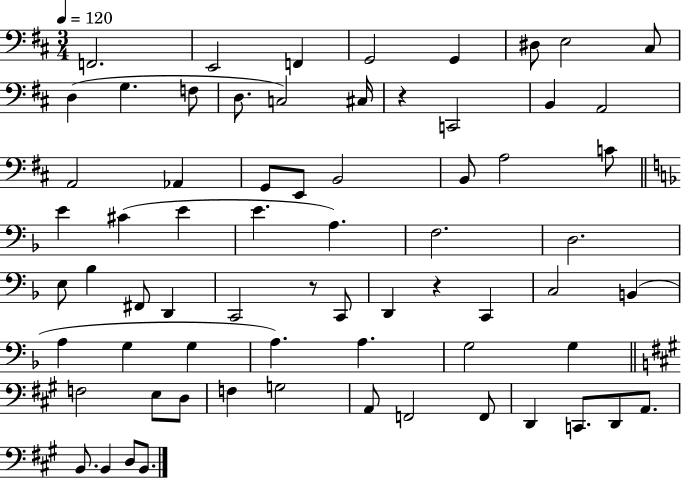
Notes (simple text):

F2/h. E2/h F2/q G2/h G2/q D#3/e E3/h C#3/e D3/q G3/q. F3/e D3/e. C3/h C#3/s R/q C2/h B2/q A2/h A2/h Ab2/q G2/e E2/e B2/h B2/e A3/h C4/e E4/q C#4/q E4/q E4/q. A3/q. F3/h. D3/h. E3/e Bb3/q F#2/e D2/q C2/h R/e C2/e D2/q R/q C2/q C3/h B2/q A3/q G3/q G3/q A3/q. A3/q. G3/h G3/q F3/h E3/e D3/e F3/q G3/h A2/e F2/h F2/e D2/q C2/e. D2/e A2/e. B2/e. B2/q D3/e B2/e.